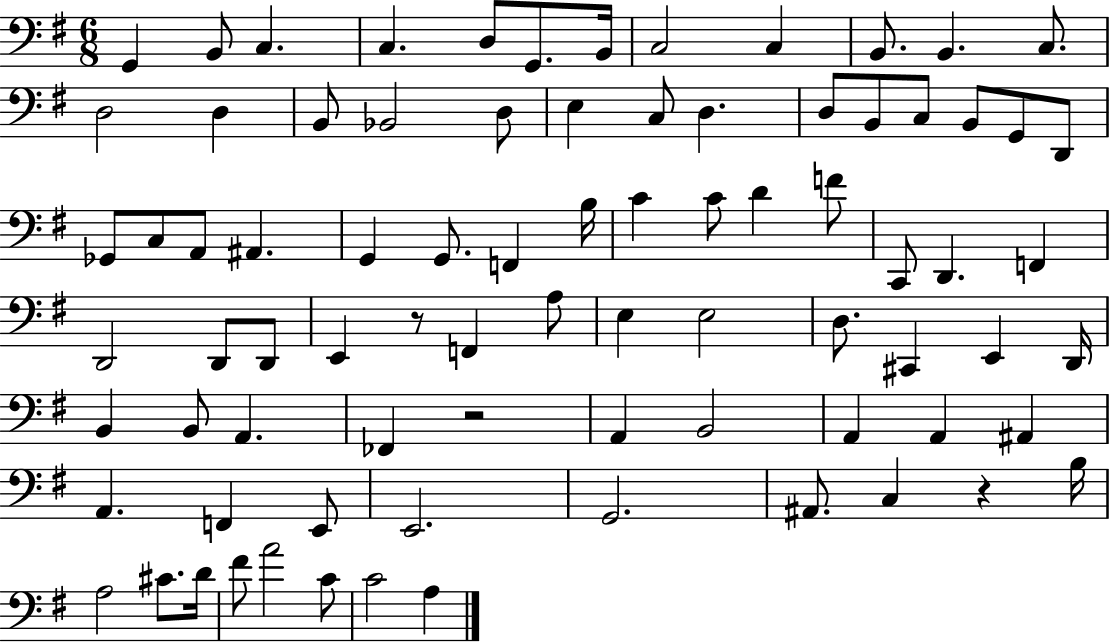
G2/q B2/e C3/q. C3/q. D3/e G2/e. B2/s C3/h C3/q B2/e. B2/q. C3/e. D3/h D3/q B2/e Bb2/h D3/e E3/q C3/e D3/q. D3/e B2/e C3/e B2/e G2/e D2/e Gb2/e C3/e A2/e A#2/q. G2/q G2/e. F2/q B3/s C4/q C4/e D4/q F4/e C2/e D2/q. F2/q D2/h D2/e D2/e E2/q R/e F2/q A3/e E3/q E3/h D3/e. C#2/q E2/q D2/s B2/q B2/e A2/q. Fb2/q R/h A2/q B2/h A2/q A2/q A#2/q A2/q. F2/q E2/e E2/h. G2/h. A#2/e. C3/q R/q B3/s A3/h C#4/e. D4/s F#4/e A4/h C4/e C4/h A3/q